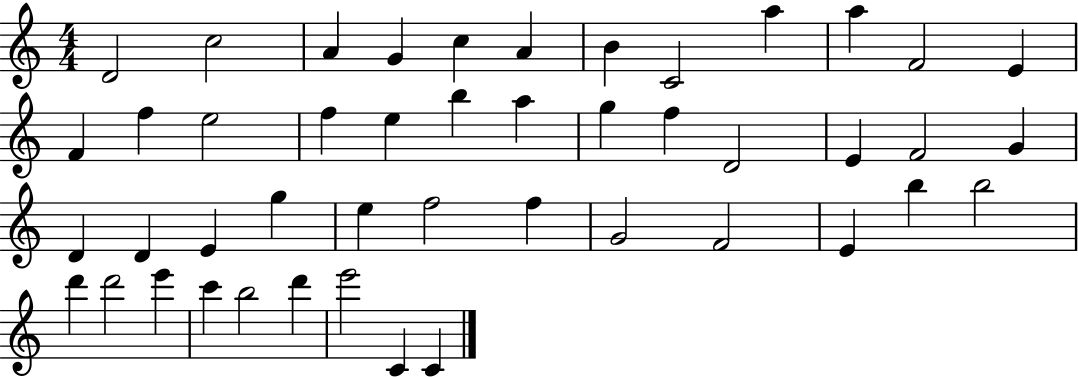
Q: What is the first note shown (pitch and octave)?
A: D4